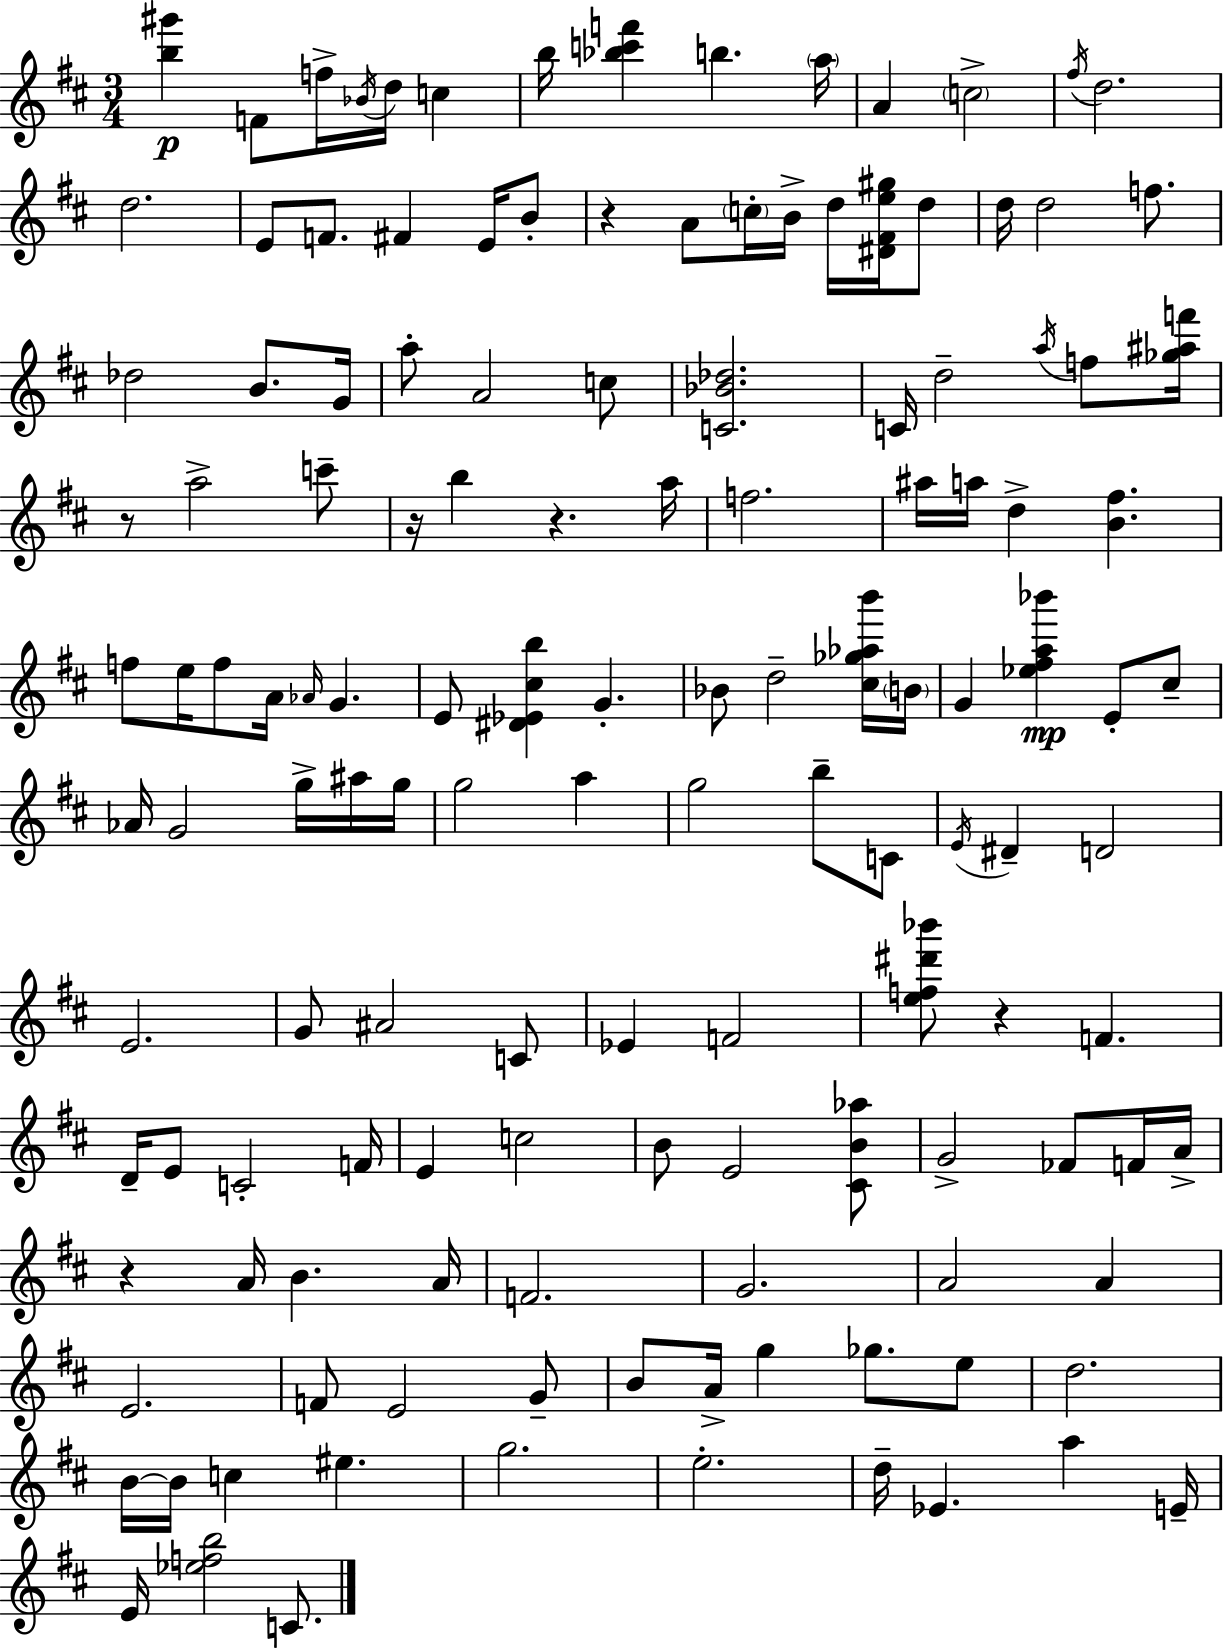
[B5,G#6]/q F4/e F5/s {Bb4/s} D5/s C5/q B5/s [Bb5,C6,F6]/q B5/q. A5/s A4/q C5/h {F#5/s} D5/h. D5/h. E4/e F4/e. F#4/q E4/s B4/e R/q A4/e C5/s B4/s D5/s [D#4,F#4,E5,G#5]/s D5/e D5/s D5/h F5/e. Db5/h B4/e. G4/s A5/e A4/h C5/e [C4,Bb4,Db5]/h. C4/s D5/h {A5/s} F5/e [Gb5,A#5,F6]/s R/e A5/h C6/e R/s B5/q R/q. A5/s F5/h. A#5/s A5/s D5/q [B4,F#5]/q. F5/e E5/s F5/e A4/s {Ab4/s} G4/q. E4/e [D#4,Eb4,C#5,B5]/q G4/q. Bb4/e D5/h [C#5,Gb5,Ab5,B6]/s B4/s G4/q [Eb5,F#5,A5,Bb6]/q E4/e C#5/e Ab4/s G4/h G5/s A#5/s G5/s G5/h A5/q G5/h B5/e C4/e {E4/s} D#4/q D4/h E4/h. G4/e A#4/h C4/e Eb4/q F4/h [E5,F5,D#6,Bb6]/e R/q F4/q. D4/s E4/e C4/h F4/s E4/q C5/h B4/e E4/h [C#4,B4,Ab5]/e G4/h Fb4/e F4/s A4/s R/q A4/s B4/q. A4/s F4/h. G4/h. A4/h A4/q E4/h. F4/e E4/h G4/e B4/e A4/s G5/q Gb5/e. E5/e D5/h. B4/s B4/s C5/q E#5/q. G5/h. E5/h. D5/s Eb4/q. A5/q E4/s E4/s [Eb5,F5,B5]/h C4/e.